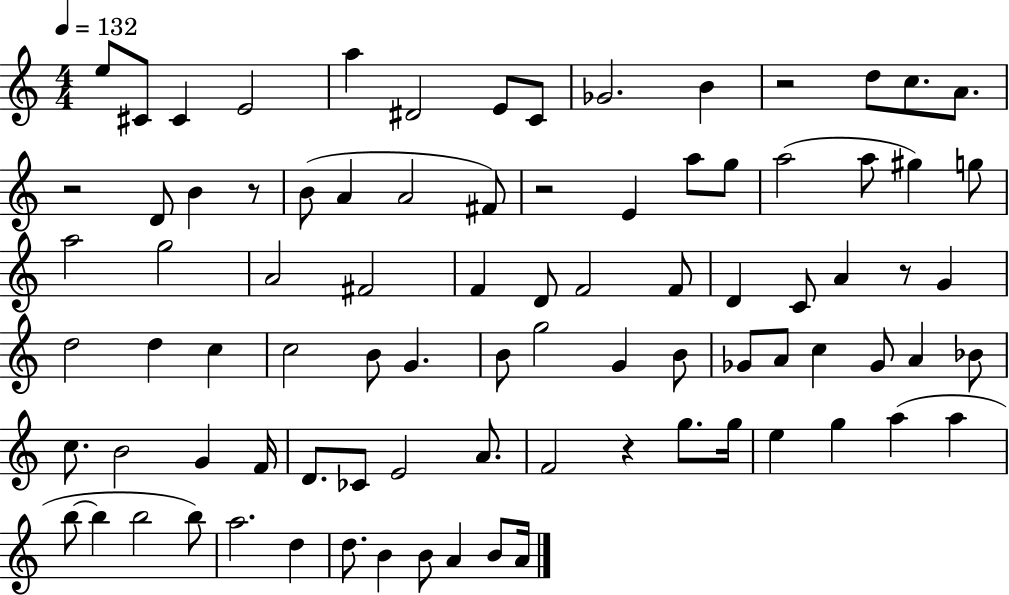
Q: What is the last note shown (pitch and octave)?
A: A4